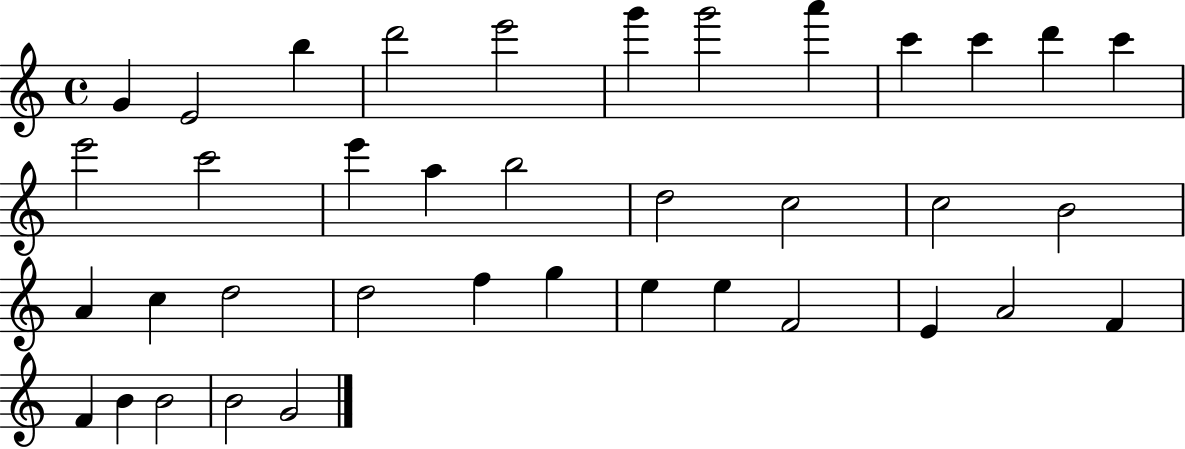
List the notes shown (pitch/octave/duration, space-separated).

G4/q E4/h B5/q D6/h E6/h G6/q G6/h A6/q C6/q C6/q D6/q C6/q E6/h C6/h E6/q A5/q B5/h D5/h C5/h C5/h B4/h A4/q C5/q D5/h D5/h F5/q G5/q E5/q E5/q F4/h E4/q A4/h F4/q F4/q B4/q B4/h B4/h G4/h